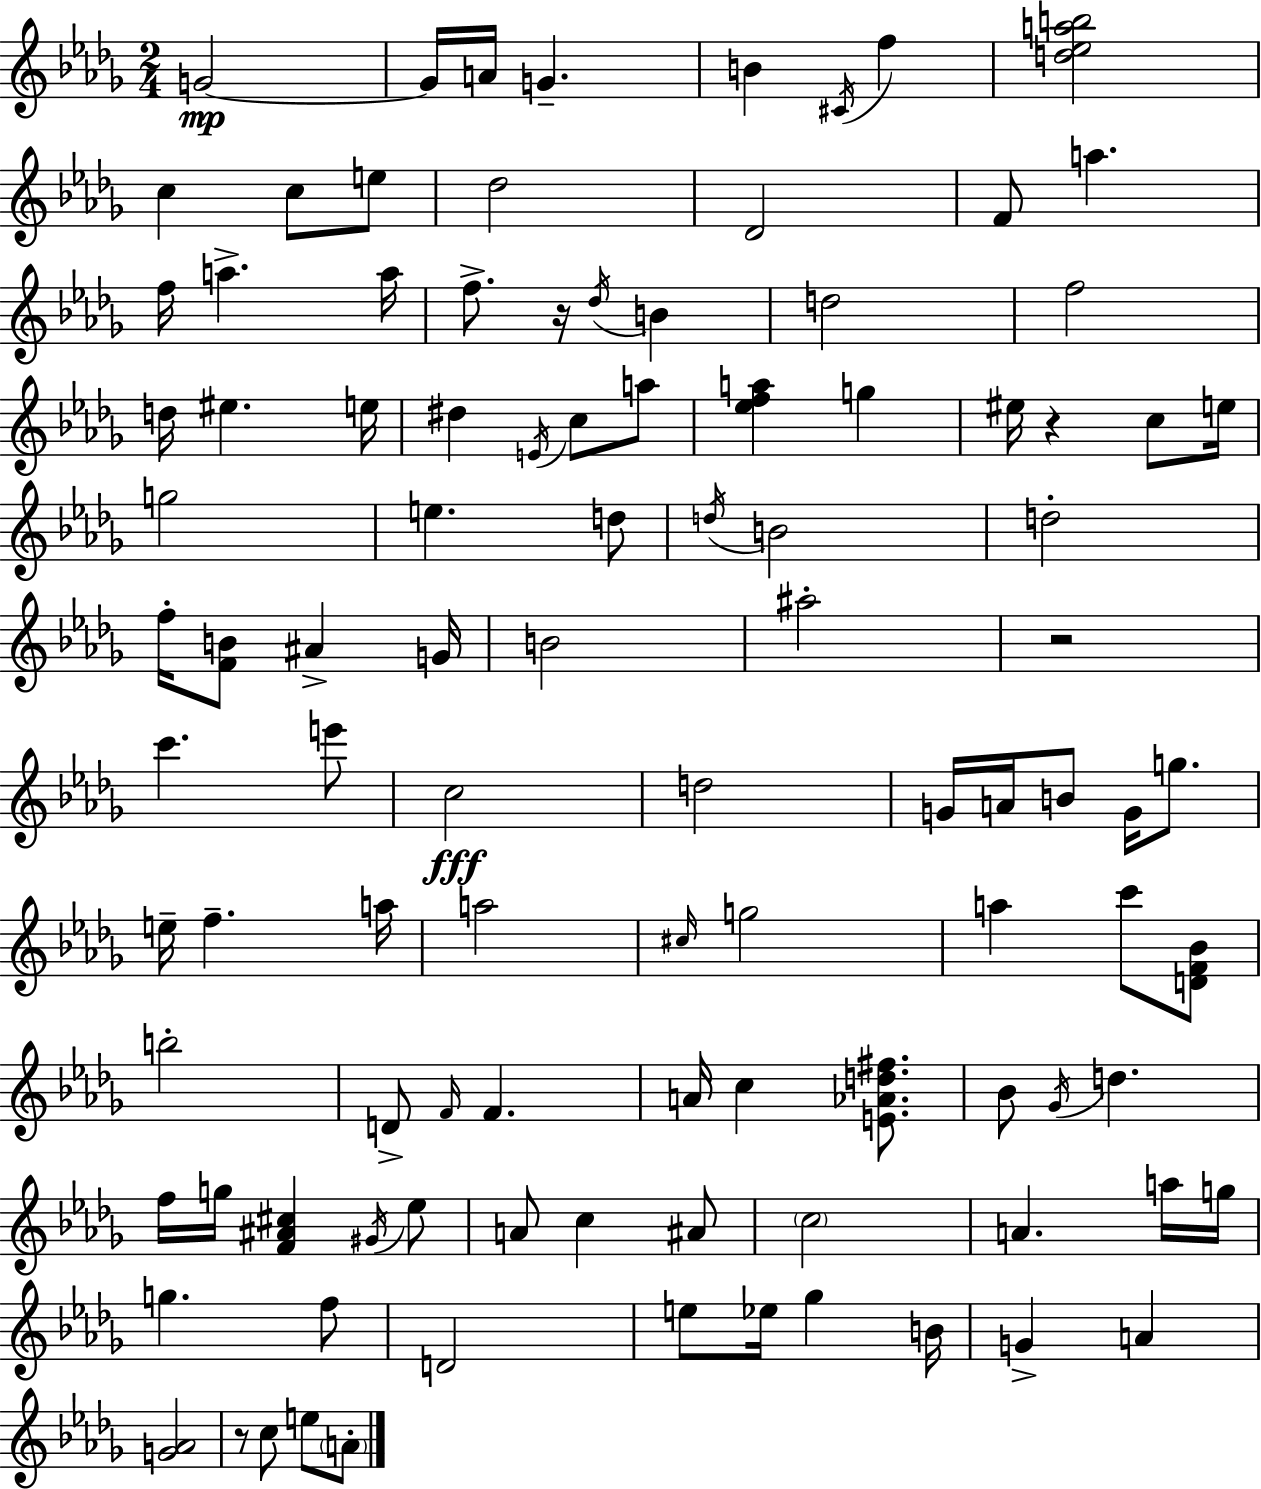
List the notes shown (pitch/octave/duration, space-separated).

G4/h G4/s A4/s G4/q. B4/q {C#4/s} F5/q [D5,Eb5,A5,B5]/h C5/q C5/e E5/e Db5/h Db4/h F4/e A5/q. F5/s A5/q. A5/s F5/e. R/s {Db5/s} B4/q D5/h F5/h D5/s E#5/q. E5/s D#5/q {E4/s} C5/e A5/e [Eb5,F5,A5]/q G5/q E#5/s R/q C5/e E5/s G5/h E5/q. D5/e {D5/s} B4/h D5/h F5/s [F4,B4]/e A#4/q G4/s B4/h A#5/h R/h C6/q. E6/e C5/h D5/h G4/s A4/s B4/e G4/s G5/e. E5/s F5/q. A5/s A5/h {C#5/s} G5/h A5/q C6/e [D4,F4,Bb4]/e B5/h D4/e {F4/s} F4/q. A4/s C5/q [E4,Ab4,D5,F#5]/e. Bb4/e {Gb4/s} D5/q. F5/s G5/s [F4,A#4,C#5]/q {G#4/s} Eb5/e A4/e C5/q A#4/e C5/h A4/q. A5/s G5/s G5/q. F5/e D4/h E5/e Eb5/s Gb5/q B4/s G4/q A4/q [G4,Ab4]/h R/e C5/e E5/e A4/e